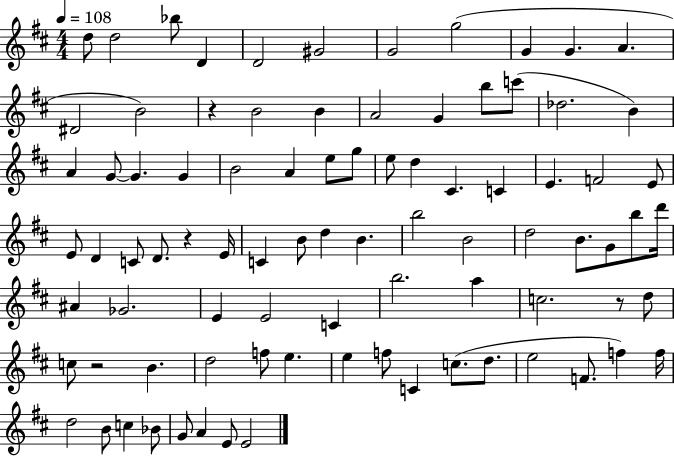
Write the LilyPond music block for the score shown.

{
  \clef treble
  \numericTimeSignature
  \time 4/4
  \key d \major
  \tempo 4 = 108
  d''8 d''2 bes''8 d'4 | d'2 gis'2 | g'2 g''2( | g'4 g'4. a'4. | \break dis'2 b'2) | r4 b'2 b'4 | a'2 g'4 b''8 c'''8( | des''2. b'4) | \break a'4 g'8~ g'4. g'4 | b'2 a'4 e''8 g''8 | e''8 d''4 cis'4. c'4 | e'4. f'2 e'8 | \break e'8 d'4 c'8 d'8. r4 e'16 | c'4 b'8 d''4 b'4. | b''2 b'2 | d''2 b'8. g'8 b''8 d'''16 | \break ais'4 ges'2. | e'4 e'2 c'4 | b''2. a''4 | c''2. r8 d''8 | \break c''8 r2 b'4. | d''2 f''8 e''4. | e''4 f''8 c'4 c''8.( d''8. | e''2 f'8. f''4) f''16 | \break d''2 b'8 c''4 bes'8 | g'8 a'4 e'8 e'2 | \bar "|."
}